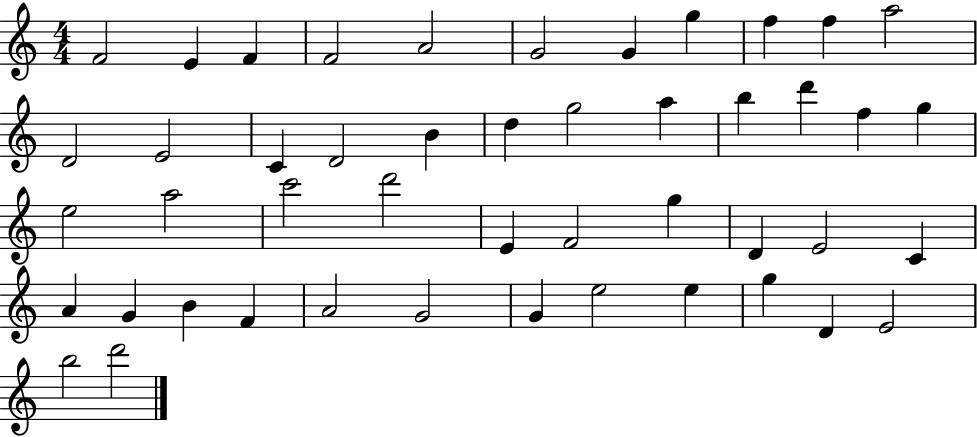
F4/h E4/q F4/q F4/h A4/h G4/h G4/q G5/q F5/q F5/q A5/h D4/h E4/h C4/q D4/h B4/q D5/q G5/h A5/q B5/q D6/q F5/q G5/q E5/h A5/h C6/h D6/h E4/q F4/h G5/q D4/q E4/h C4/q A4/q G4/q B4/q F4/q A4/h G4/h G4/q E5/h E5/q G5/q D4/q E4/h B5/h D6/h